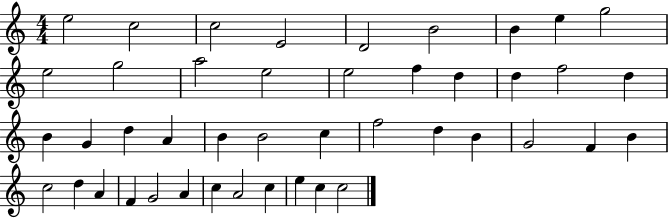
{
  \clef treble
  \numericTimeSignature
  \time 4/4
  \key c \major
  e''2 c''2 | c''2 e'2 | d'2 b'2 | b'4 e''4 g''2 | \break e''2 g''2 | a''2 e''2 | e''2 f''4 d''4 | d''4 f''2 d''4 | \break b'4 g'4 d''4 a'4 | b'4 b'2 c''4 | f''2 d''4 b'4 | g'2 f'4 b'4 | \break c''2 d''4 a'4 | f'4 g'2 a'4 | c''4 a'2 c''4 | e''4 c''4 c''2 | \break \bar "|."
}